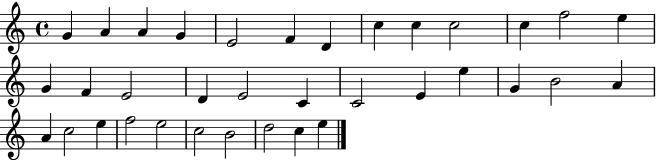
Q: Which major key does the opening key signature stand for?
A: C major